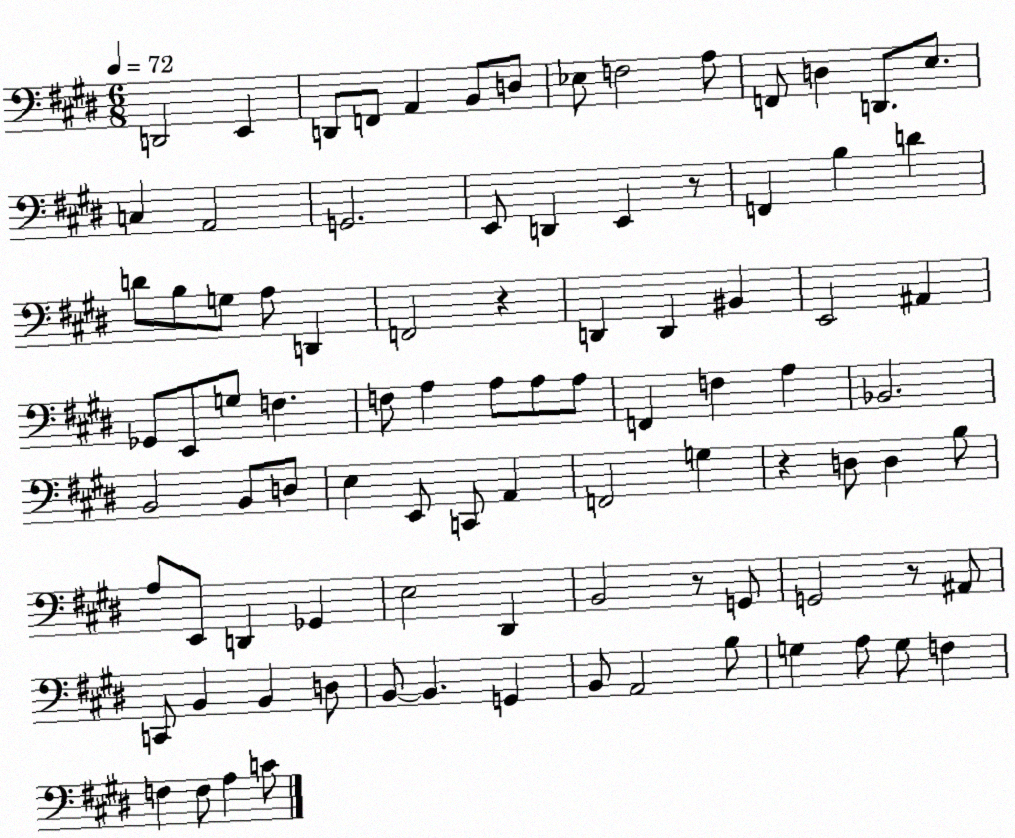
X:1
T:
M:6/8
L:1/8
Q:1/4=72
K:E clef=bass
=D,,4 E,,2 | =D,, =F,, A,,2 B,, =D, | _E, =F,4 A, | =F,, =D,2 =D,,3/2 E,3/2 |
=C,2 A,,4 | =G,,6 | E,, =D,,2 E,,2 z | =F,,2 B,2 =D2 |
=D B, =G, A, =D,,2 | =F,,4 z2 | =D,,2 =D,,2 ^B,,2 | E,,4 ^A,,2 |
_G,, E,, =G, =F,3 | =F, A,2 A, A, A, | =F,,2 =F,2 A,2 | _B,,6 |
B,,4 B,, =D, | E,2 E,, =C,, A,,2 | =F,,4 =G,2 | z2 =D, =D,2 B, |
A, E,, =D,,2 _G,,2 | E,4 D,,2 | B,,4 z =G,, | =G,,4 z ^A,, |
=C,, B,,2 B,,2 =D, | B,,- B,,3 =G,,2 | B,, A,,4 B, | =G,2 A, =G, =F,2 |
=F,2 =F, A,2 =C |]